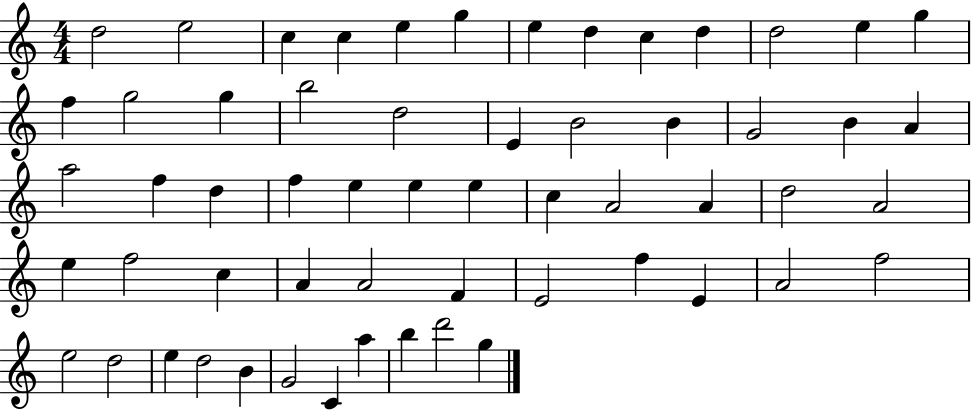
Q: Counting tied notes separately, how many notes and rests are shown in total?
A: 58